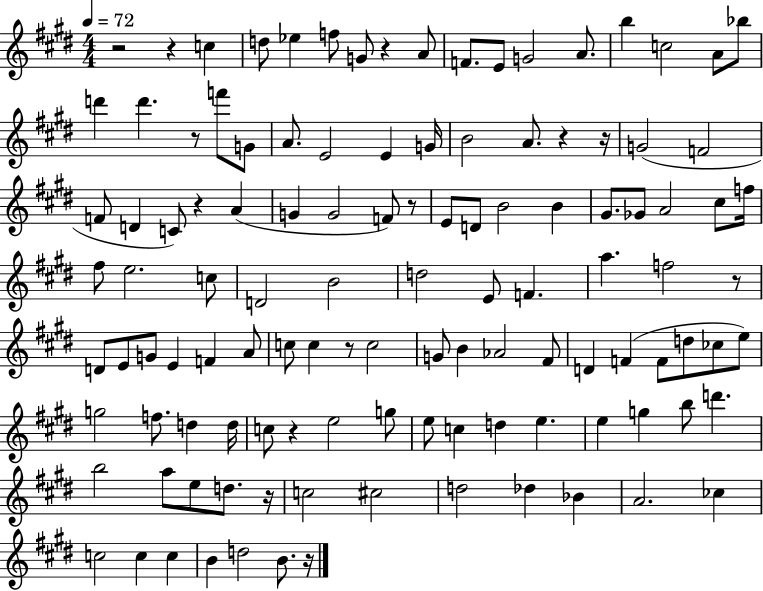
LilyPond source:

{
  \clef treble
  \numericTimeSignature
  \time 4/4
  \key e \major
  \tempo 4 = 72
  r2 r4 c''4 | d''8 ees''4 f''8 g'8 r4 a'8 | f'8. e'8 g'2 a'8. | b''4 c''2 a'8 bes''8 | \break d'''4 d'''4. r8 f'''8 g'8 | a'8. e'2 e'4 g'16 | b'2 a'8. r4 r16 | g'2( f'2 | \break f'8 d'4 c'8) r4 a'4( | g'4 g'2 f'8) r8 | e'8 d'8 b'2 b'4 | gis'8. ges'8 a'2 cis''8 f''16 | \break fis''8 e''2. c''8 | d'2 b'2 | d''2 e'8 f'4. | a''4. f''2 r8 | \break d'8 e'8 g'8 e'4 f'4 a'8 | c''8 c''4 r8 c''2 | g'8 b'4 aes'2 fis'8 | d'4 f'4( f'8 d''8 ces''8 e''8) | \break g''2 f''8. d''4 d''16 | c''8 r4 e''2 g''8 | e''8 c''4 d''4 e''4. | e''4 g''4 b''8 d'''4. | \break b''2 a''8 e''8 d''8. r16 | c''2 cis''2 | d''2 des''4 bes'4 | a'2. ces''4 | \break c''2 c''4 c''4 | b'4 d''2 b'8. r16 | \bar "|."
}